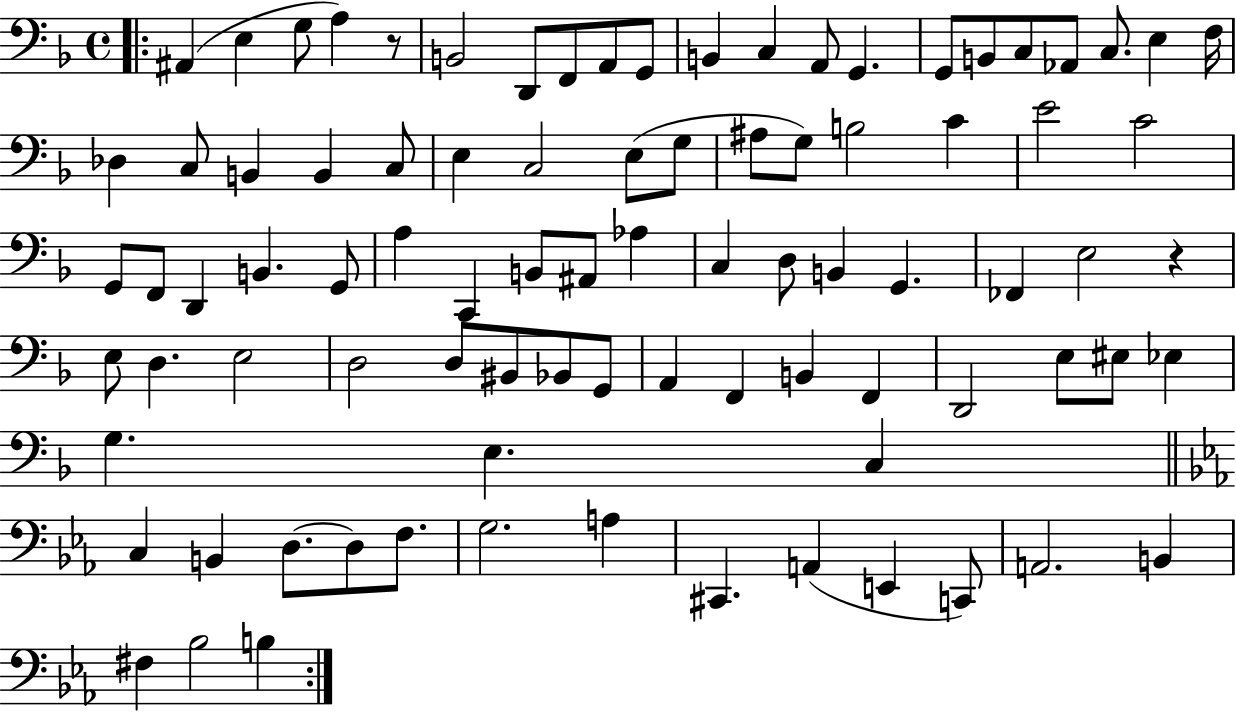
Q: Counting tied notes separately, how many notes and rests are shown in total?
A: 88